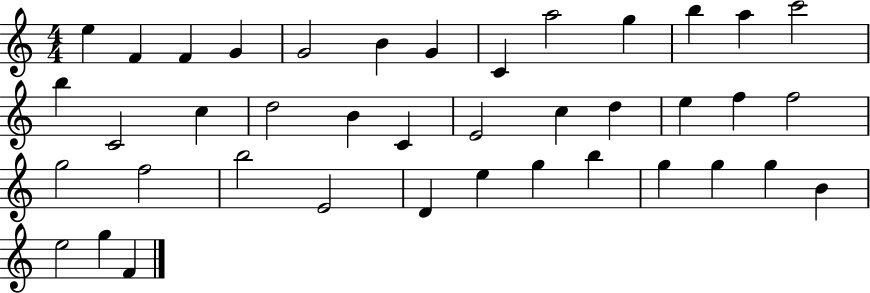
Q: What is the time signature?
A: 4/4